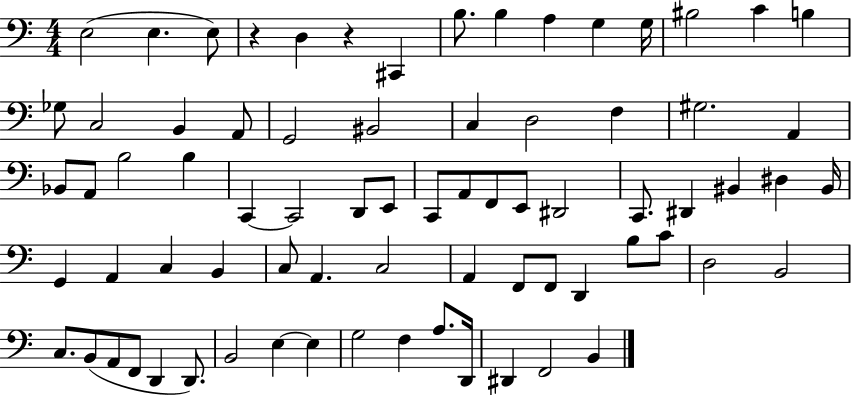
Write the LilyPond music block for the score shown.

{
  \clef bass
  \numericTimeSignature
  \time 4/4
  \key c \major
  e2( e4. e8) | r4 d4 r4 cis,4 | b8. b4 a4 g4 g16 | bis2 c'4 b4 | \break ges8 c2 b,4 a,8 | g,2 bis,2 | c4 d2 f4 | gis2. a,4 | \break bes,8 a,8 b2 b4 | c,4~ c,2 d,8 e,8 | c,8 a,8 f,8 e,8 dis,2 | c,8. dis,4 bis,4 dis4 bis,16 | \break g,4 a,4 c4 b,4 | c8 a,4. c2 | a,4 f,8 f,8 d,4 b8 c'8 | d2 b,2 | \break c8. b,8( a,8 f,8 d,4 d,8.) | b,2 e4~ e4 | g2 f4 a8. d,16 | dis,4 f,2 b,4 | \break \bar "|."
}